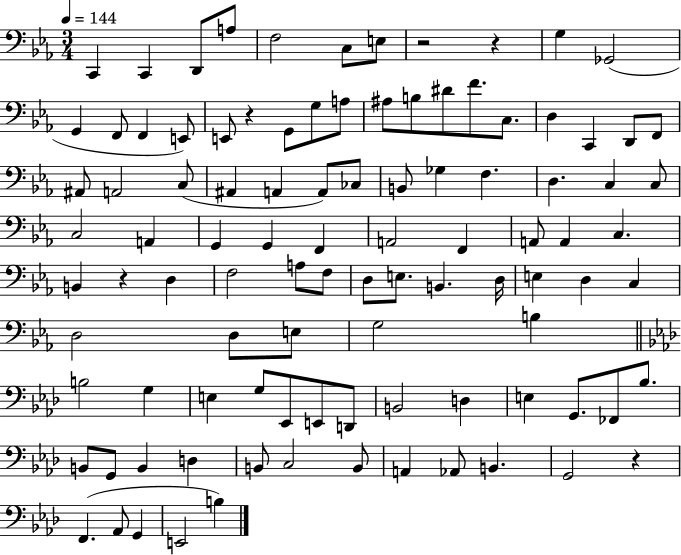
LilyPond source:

{
  \clef bass
  \numericTimeSignature
  \time 3/4
  \key ees \major
  \tempo 4 = 144
  c,4 c,4 d,8 a8 | f2 c8 e8 | r2 r4 | g4 ges,2( | \break g,4 f,8 f,4 e,8) | e,8 r4 g,8 g8 a8 | ais8 b8 dis'8 f'8. c8. | d4 c,4 d,8 f,8 | \break ais,8 a,2 c8( | ais,4 a,4 a,8) ces8 | b,8 ges4 f4. | d4. c4 c8 | \break c2 a,4 | g,4 g,4 f,4 | a,2 f,4 | a,8 a,4 c4. | \break b,4 r4 d4 | f2 a8 f8 | d8 e8. b,4. d16 | e4 d4 c4 | \break d2 d8 e8 | g2 b4 | \bar "||" \break \key f \minor b2 g4 | e4 g8 ees,8 e,8 d,8 | b,2 d4 | e4 g,8. fes,8 bes8. | \break b,8 g,8 b,4 d4 | b,8 c2 b,8 | a,4 aes,8 b,4. | g,2 r4 | \break f,4.( aes,8 g,4 | e,2 b4) | \bar "|."
}